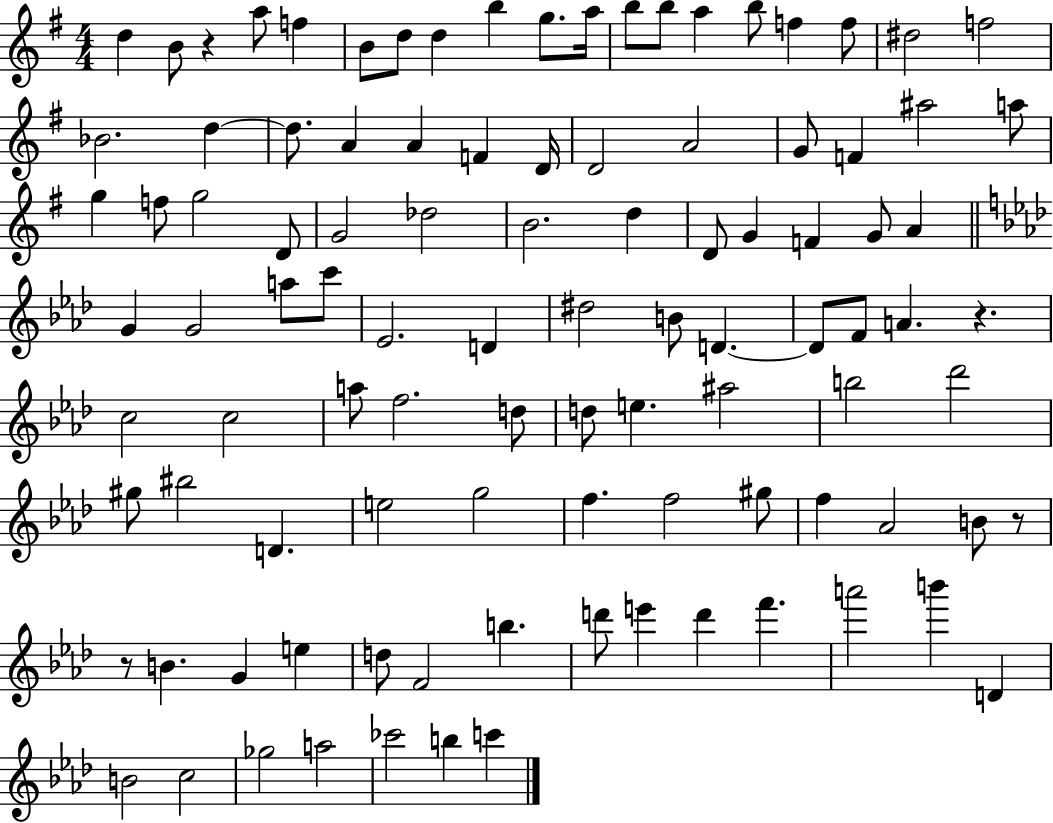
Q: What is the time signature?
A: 4/4